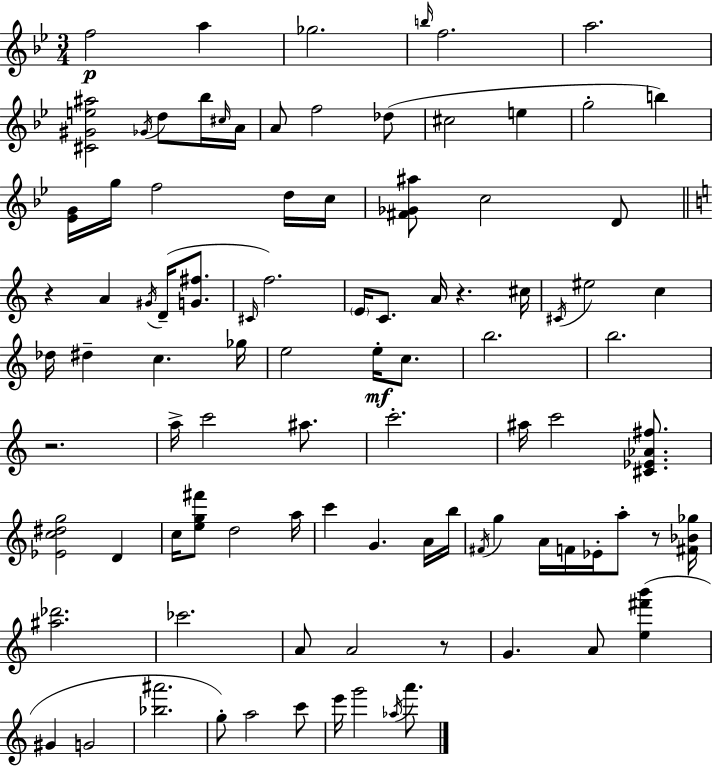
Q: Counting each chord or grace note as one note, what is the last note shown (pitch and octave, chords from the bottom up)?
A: A6